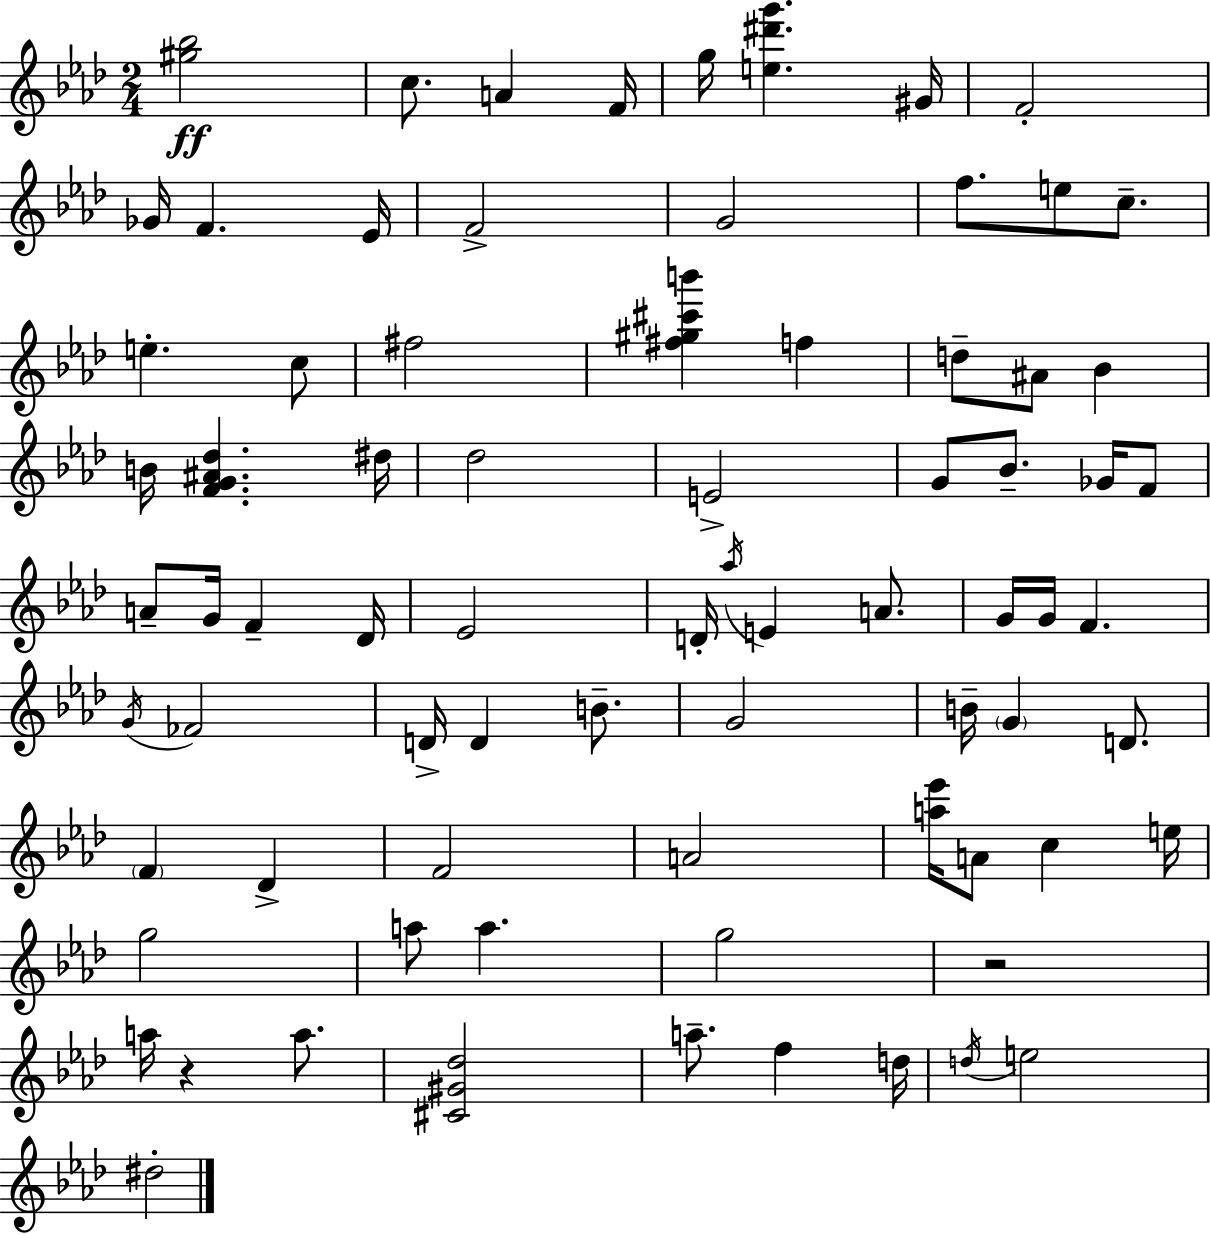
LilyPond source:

{
  \clef treble
  \numericTimeSignature
  \time 2/4
  \key aes \major
  <gis'' bes''>2\ff | c''8. a'4 f'16 | g''16 <e'' dis''' g'''>4. gis'16 | f'2-. | \break ges'16 f'4. ees'16 | f'2-> | g'2 | f''8. e''8 c''8.-- | \break e''4.-. c''8 | fis''2 | <fis'' gis'' cis''' b'''>4 f''4 | d''8-- ais'8 bes'4 | \break b'16 <f' g' ais' des''>4. dis''16 | des''2 | e'2-> | g'8 bes'8.-- ges'16 f'8 | \break a'8-- g'16 f'4-- des'16 | ees'2 | d'16-. \acciaccatura { aes''16 } e'4 a'8. | g'16 g'16 f'4. | \break \acciaccatura { g'16 } fes'2 | d'16-> d'4 b'8.-- | g'2 | b'16-- \parenthesize g'4 d'8. | \break \parenthesize f'4 des'4-> | f'2 | a'2 | <a'' ees'''>16 a'8 c''4 e''16 | \break g''2 | a''8 a''4. | g''2 | r2 | \break a''16 r4 a''8. | <cis' gis' des''>2 | a''8.-- f''4 d''16 | \acciaccatura { d''16 } e''2 | \break dis''2-. | \bar "|."
}